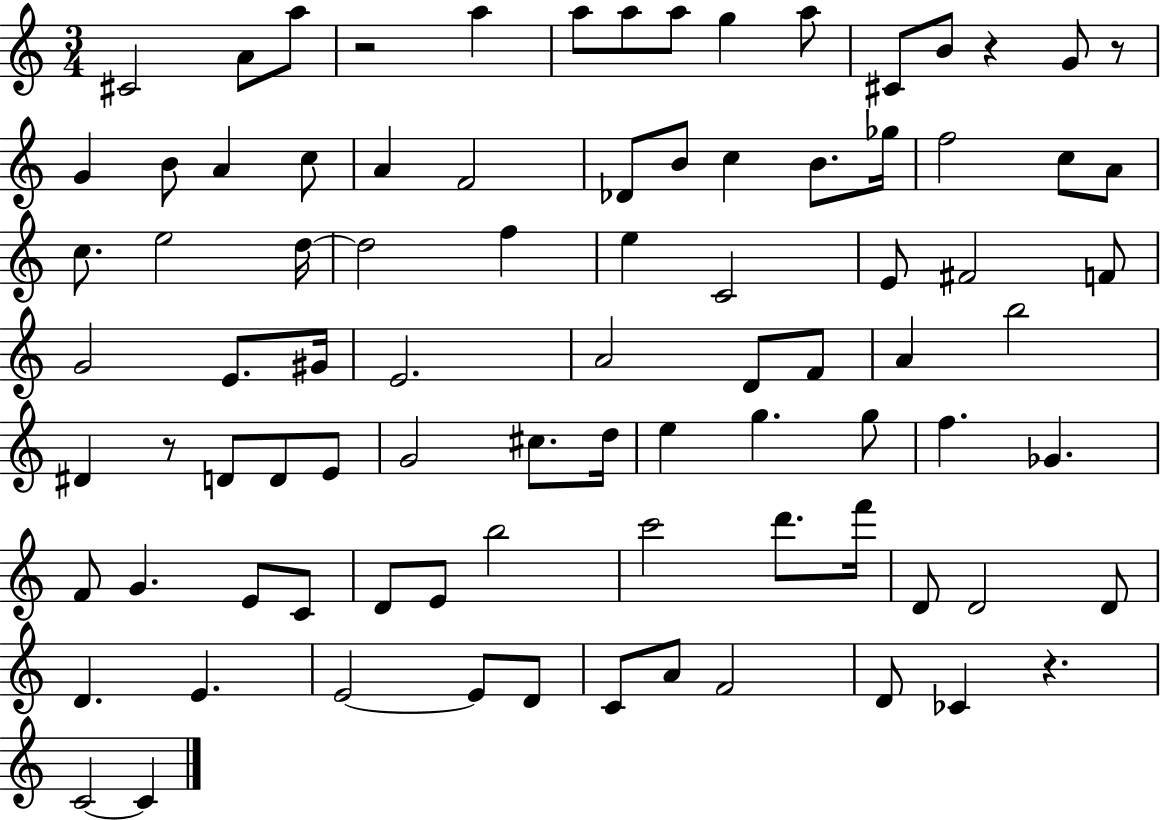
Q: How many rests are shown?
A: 5